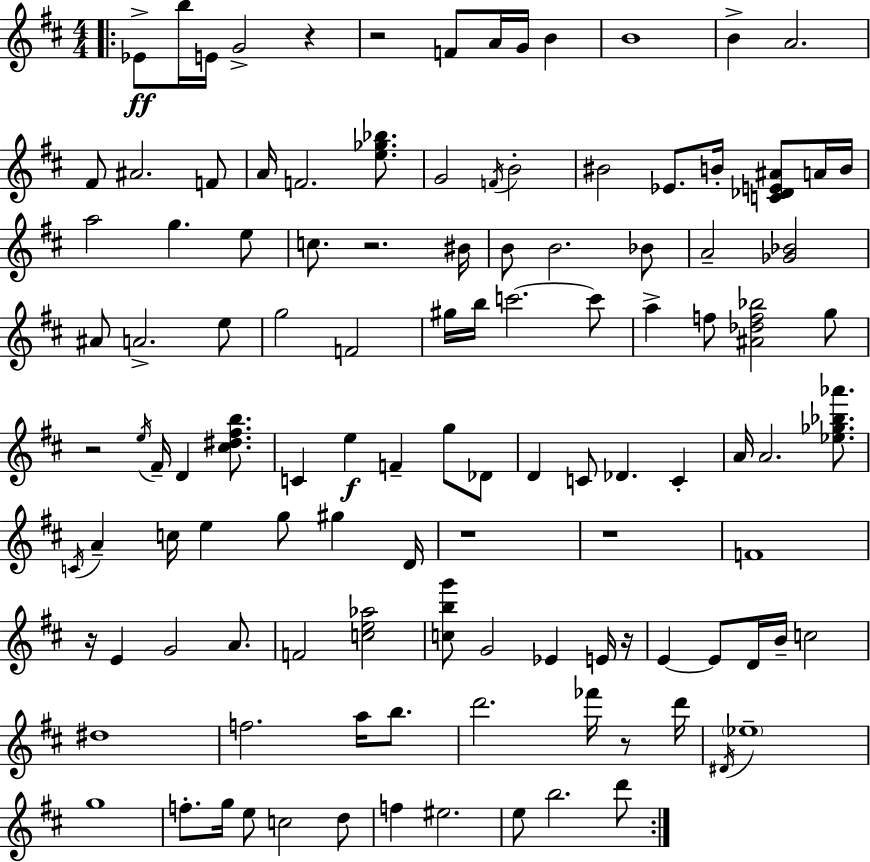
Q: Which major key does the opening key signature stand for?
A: D major